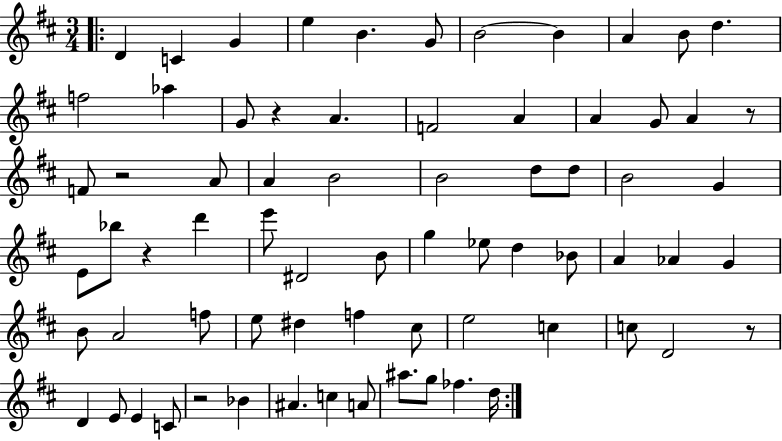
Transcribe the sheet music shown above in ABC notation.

X:1
T:
M:3/4
L:1/8
K:D
|: D2 =C2 G2 | e2 B3 G | B4- B2 | A2 B d3 |
=f4 _a2 | G z2 A3 | =F4 A2 | A2 G A2 z |
=F z4 A | A2 B4 | B4 d d | B4 G2 |
E _b z2 d'2 | e' ^D4 B | g2 _e d2 _B | A2 _A2 G2 |
B A4 =f | e ^d2 =f2 c | e4 =c2 | =c D4 z |
D2 E E2 =C | z4 _B2 | ^A3 =c2 =A | ^a3/2 g _f3 d/2 :|